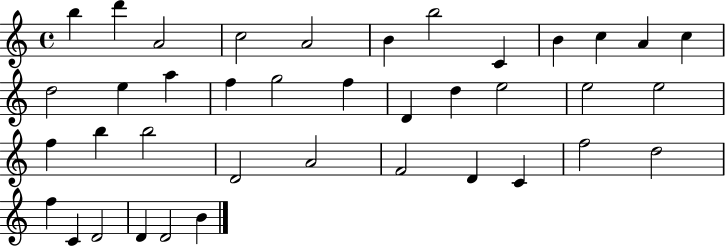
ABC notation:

X:1
T:
M:C
L:1/8
K:C
b2 d'2 A4 | c4 A4 | B2 b4 C2 | B2 c2 A2 c2 |
d4 e2 a2 | f2 g4 f2 | D2 d2 e4 | e4 e4 |
f2 b2 b4 | D4 A4 | F4 D2 C2 | f4 d4 |
f2 C2 D4 | D2 D4 B2 |]